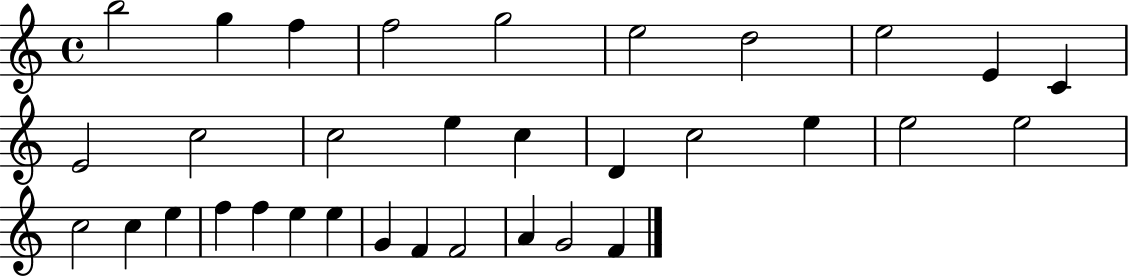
B5/h G5/q F5/q F5/h G5/h E5/h D5/h E5/h E4/q C4/q E4/h C5/h C5/h E5/q C5/q D4/q C5/h E5/q E5/h E5/h C5/h C5/q E5/q F5/q F5/q E5/q E5/q G4/q F4/q F4/h A4/q G4/h F4/q